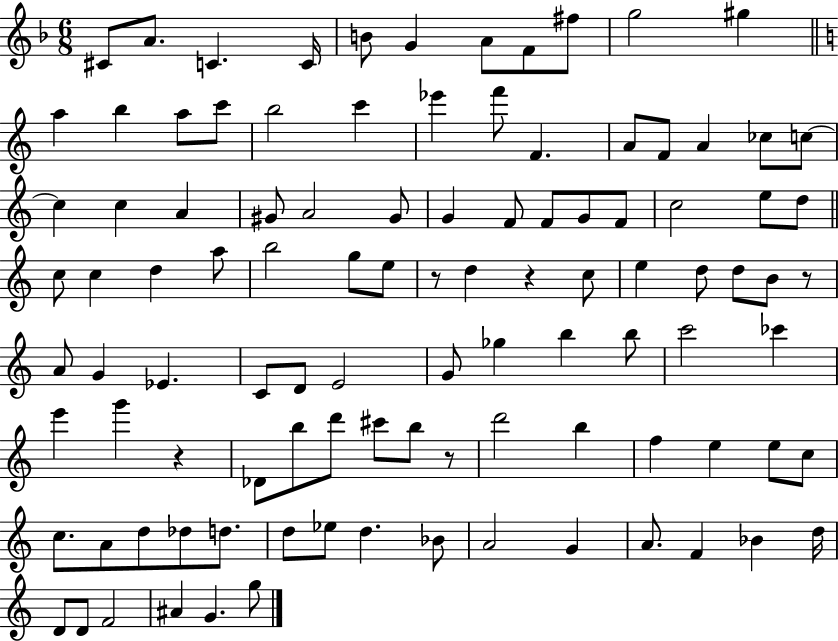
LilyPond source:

{
  \clef treble
  \numericTimeSignature
  \time 6/8
  \key f \major
  cis'8 a'8. c'4. c'16 | b'8 g'4 a'8 f'8 fis''8 | g''2 gis''4 | \bar "||" \break \key a \minor a''4 b''4 a''8 c'''8 | b''2 c'''4 | ees'''4 f'''8 f'4. | a'8 f'8 a'4 ces''8 c''8~ | \break c''4 c''4 a'4 | gis'8 a'2 gis'8 | g'4 f'8 f'8 g'8 f'8 | c''2 e''8 d''8 | \break \bar "||" \break \key c \major c''8 c''4 d''4 a''8 | b''2 g''8 e''8 | r8 d''4 r4 c''8 | e''4 d''8 d''8 b'8 r8 | \break a'8 g'4 ees'4. | c'8 d'8 e'2 | g'8 ges''4 b''4 b''8 | c'''2 ces'''4 | \break e'''4 g'''4 r4 | des'8 b''8 d'''8 cis'''8 b''8 r8 | d'''2 b''4 | f''4 e''4 e''8 c''8 | \break c''8. a'8 d''8 des''8 d''8. | d''8 ees''8 d''4. bes'8 | a'2 g'4 | a'8. f'4 bes'4 d''16 | \break d'8 d'8 f'2 | ais'4 g'4. g''8 | \bar "|."
}